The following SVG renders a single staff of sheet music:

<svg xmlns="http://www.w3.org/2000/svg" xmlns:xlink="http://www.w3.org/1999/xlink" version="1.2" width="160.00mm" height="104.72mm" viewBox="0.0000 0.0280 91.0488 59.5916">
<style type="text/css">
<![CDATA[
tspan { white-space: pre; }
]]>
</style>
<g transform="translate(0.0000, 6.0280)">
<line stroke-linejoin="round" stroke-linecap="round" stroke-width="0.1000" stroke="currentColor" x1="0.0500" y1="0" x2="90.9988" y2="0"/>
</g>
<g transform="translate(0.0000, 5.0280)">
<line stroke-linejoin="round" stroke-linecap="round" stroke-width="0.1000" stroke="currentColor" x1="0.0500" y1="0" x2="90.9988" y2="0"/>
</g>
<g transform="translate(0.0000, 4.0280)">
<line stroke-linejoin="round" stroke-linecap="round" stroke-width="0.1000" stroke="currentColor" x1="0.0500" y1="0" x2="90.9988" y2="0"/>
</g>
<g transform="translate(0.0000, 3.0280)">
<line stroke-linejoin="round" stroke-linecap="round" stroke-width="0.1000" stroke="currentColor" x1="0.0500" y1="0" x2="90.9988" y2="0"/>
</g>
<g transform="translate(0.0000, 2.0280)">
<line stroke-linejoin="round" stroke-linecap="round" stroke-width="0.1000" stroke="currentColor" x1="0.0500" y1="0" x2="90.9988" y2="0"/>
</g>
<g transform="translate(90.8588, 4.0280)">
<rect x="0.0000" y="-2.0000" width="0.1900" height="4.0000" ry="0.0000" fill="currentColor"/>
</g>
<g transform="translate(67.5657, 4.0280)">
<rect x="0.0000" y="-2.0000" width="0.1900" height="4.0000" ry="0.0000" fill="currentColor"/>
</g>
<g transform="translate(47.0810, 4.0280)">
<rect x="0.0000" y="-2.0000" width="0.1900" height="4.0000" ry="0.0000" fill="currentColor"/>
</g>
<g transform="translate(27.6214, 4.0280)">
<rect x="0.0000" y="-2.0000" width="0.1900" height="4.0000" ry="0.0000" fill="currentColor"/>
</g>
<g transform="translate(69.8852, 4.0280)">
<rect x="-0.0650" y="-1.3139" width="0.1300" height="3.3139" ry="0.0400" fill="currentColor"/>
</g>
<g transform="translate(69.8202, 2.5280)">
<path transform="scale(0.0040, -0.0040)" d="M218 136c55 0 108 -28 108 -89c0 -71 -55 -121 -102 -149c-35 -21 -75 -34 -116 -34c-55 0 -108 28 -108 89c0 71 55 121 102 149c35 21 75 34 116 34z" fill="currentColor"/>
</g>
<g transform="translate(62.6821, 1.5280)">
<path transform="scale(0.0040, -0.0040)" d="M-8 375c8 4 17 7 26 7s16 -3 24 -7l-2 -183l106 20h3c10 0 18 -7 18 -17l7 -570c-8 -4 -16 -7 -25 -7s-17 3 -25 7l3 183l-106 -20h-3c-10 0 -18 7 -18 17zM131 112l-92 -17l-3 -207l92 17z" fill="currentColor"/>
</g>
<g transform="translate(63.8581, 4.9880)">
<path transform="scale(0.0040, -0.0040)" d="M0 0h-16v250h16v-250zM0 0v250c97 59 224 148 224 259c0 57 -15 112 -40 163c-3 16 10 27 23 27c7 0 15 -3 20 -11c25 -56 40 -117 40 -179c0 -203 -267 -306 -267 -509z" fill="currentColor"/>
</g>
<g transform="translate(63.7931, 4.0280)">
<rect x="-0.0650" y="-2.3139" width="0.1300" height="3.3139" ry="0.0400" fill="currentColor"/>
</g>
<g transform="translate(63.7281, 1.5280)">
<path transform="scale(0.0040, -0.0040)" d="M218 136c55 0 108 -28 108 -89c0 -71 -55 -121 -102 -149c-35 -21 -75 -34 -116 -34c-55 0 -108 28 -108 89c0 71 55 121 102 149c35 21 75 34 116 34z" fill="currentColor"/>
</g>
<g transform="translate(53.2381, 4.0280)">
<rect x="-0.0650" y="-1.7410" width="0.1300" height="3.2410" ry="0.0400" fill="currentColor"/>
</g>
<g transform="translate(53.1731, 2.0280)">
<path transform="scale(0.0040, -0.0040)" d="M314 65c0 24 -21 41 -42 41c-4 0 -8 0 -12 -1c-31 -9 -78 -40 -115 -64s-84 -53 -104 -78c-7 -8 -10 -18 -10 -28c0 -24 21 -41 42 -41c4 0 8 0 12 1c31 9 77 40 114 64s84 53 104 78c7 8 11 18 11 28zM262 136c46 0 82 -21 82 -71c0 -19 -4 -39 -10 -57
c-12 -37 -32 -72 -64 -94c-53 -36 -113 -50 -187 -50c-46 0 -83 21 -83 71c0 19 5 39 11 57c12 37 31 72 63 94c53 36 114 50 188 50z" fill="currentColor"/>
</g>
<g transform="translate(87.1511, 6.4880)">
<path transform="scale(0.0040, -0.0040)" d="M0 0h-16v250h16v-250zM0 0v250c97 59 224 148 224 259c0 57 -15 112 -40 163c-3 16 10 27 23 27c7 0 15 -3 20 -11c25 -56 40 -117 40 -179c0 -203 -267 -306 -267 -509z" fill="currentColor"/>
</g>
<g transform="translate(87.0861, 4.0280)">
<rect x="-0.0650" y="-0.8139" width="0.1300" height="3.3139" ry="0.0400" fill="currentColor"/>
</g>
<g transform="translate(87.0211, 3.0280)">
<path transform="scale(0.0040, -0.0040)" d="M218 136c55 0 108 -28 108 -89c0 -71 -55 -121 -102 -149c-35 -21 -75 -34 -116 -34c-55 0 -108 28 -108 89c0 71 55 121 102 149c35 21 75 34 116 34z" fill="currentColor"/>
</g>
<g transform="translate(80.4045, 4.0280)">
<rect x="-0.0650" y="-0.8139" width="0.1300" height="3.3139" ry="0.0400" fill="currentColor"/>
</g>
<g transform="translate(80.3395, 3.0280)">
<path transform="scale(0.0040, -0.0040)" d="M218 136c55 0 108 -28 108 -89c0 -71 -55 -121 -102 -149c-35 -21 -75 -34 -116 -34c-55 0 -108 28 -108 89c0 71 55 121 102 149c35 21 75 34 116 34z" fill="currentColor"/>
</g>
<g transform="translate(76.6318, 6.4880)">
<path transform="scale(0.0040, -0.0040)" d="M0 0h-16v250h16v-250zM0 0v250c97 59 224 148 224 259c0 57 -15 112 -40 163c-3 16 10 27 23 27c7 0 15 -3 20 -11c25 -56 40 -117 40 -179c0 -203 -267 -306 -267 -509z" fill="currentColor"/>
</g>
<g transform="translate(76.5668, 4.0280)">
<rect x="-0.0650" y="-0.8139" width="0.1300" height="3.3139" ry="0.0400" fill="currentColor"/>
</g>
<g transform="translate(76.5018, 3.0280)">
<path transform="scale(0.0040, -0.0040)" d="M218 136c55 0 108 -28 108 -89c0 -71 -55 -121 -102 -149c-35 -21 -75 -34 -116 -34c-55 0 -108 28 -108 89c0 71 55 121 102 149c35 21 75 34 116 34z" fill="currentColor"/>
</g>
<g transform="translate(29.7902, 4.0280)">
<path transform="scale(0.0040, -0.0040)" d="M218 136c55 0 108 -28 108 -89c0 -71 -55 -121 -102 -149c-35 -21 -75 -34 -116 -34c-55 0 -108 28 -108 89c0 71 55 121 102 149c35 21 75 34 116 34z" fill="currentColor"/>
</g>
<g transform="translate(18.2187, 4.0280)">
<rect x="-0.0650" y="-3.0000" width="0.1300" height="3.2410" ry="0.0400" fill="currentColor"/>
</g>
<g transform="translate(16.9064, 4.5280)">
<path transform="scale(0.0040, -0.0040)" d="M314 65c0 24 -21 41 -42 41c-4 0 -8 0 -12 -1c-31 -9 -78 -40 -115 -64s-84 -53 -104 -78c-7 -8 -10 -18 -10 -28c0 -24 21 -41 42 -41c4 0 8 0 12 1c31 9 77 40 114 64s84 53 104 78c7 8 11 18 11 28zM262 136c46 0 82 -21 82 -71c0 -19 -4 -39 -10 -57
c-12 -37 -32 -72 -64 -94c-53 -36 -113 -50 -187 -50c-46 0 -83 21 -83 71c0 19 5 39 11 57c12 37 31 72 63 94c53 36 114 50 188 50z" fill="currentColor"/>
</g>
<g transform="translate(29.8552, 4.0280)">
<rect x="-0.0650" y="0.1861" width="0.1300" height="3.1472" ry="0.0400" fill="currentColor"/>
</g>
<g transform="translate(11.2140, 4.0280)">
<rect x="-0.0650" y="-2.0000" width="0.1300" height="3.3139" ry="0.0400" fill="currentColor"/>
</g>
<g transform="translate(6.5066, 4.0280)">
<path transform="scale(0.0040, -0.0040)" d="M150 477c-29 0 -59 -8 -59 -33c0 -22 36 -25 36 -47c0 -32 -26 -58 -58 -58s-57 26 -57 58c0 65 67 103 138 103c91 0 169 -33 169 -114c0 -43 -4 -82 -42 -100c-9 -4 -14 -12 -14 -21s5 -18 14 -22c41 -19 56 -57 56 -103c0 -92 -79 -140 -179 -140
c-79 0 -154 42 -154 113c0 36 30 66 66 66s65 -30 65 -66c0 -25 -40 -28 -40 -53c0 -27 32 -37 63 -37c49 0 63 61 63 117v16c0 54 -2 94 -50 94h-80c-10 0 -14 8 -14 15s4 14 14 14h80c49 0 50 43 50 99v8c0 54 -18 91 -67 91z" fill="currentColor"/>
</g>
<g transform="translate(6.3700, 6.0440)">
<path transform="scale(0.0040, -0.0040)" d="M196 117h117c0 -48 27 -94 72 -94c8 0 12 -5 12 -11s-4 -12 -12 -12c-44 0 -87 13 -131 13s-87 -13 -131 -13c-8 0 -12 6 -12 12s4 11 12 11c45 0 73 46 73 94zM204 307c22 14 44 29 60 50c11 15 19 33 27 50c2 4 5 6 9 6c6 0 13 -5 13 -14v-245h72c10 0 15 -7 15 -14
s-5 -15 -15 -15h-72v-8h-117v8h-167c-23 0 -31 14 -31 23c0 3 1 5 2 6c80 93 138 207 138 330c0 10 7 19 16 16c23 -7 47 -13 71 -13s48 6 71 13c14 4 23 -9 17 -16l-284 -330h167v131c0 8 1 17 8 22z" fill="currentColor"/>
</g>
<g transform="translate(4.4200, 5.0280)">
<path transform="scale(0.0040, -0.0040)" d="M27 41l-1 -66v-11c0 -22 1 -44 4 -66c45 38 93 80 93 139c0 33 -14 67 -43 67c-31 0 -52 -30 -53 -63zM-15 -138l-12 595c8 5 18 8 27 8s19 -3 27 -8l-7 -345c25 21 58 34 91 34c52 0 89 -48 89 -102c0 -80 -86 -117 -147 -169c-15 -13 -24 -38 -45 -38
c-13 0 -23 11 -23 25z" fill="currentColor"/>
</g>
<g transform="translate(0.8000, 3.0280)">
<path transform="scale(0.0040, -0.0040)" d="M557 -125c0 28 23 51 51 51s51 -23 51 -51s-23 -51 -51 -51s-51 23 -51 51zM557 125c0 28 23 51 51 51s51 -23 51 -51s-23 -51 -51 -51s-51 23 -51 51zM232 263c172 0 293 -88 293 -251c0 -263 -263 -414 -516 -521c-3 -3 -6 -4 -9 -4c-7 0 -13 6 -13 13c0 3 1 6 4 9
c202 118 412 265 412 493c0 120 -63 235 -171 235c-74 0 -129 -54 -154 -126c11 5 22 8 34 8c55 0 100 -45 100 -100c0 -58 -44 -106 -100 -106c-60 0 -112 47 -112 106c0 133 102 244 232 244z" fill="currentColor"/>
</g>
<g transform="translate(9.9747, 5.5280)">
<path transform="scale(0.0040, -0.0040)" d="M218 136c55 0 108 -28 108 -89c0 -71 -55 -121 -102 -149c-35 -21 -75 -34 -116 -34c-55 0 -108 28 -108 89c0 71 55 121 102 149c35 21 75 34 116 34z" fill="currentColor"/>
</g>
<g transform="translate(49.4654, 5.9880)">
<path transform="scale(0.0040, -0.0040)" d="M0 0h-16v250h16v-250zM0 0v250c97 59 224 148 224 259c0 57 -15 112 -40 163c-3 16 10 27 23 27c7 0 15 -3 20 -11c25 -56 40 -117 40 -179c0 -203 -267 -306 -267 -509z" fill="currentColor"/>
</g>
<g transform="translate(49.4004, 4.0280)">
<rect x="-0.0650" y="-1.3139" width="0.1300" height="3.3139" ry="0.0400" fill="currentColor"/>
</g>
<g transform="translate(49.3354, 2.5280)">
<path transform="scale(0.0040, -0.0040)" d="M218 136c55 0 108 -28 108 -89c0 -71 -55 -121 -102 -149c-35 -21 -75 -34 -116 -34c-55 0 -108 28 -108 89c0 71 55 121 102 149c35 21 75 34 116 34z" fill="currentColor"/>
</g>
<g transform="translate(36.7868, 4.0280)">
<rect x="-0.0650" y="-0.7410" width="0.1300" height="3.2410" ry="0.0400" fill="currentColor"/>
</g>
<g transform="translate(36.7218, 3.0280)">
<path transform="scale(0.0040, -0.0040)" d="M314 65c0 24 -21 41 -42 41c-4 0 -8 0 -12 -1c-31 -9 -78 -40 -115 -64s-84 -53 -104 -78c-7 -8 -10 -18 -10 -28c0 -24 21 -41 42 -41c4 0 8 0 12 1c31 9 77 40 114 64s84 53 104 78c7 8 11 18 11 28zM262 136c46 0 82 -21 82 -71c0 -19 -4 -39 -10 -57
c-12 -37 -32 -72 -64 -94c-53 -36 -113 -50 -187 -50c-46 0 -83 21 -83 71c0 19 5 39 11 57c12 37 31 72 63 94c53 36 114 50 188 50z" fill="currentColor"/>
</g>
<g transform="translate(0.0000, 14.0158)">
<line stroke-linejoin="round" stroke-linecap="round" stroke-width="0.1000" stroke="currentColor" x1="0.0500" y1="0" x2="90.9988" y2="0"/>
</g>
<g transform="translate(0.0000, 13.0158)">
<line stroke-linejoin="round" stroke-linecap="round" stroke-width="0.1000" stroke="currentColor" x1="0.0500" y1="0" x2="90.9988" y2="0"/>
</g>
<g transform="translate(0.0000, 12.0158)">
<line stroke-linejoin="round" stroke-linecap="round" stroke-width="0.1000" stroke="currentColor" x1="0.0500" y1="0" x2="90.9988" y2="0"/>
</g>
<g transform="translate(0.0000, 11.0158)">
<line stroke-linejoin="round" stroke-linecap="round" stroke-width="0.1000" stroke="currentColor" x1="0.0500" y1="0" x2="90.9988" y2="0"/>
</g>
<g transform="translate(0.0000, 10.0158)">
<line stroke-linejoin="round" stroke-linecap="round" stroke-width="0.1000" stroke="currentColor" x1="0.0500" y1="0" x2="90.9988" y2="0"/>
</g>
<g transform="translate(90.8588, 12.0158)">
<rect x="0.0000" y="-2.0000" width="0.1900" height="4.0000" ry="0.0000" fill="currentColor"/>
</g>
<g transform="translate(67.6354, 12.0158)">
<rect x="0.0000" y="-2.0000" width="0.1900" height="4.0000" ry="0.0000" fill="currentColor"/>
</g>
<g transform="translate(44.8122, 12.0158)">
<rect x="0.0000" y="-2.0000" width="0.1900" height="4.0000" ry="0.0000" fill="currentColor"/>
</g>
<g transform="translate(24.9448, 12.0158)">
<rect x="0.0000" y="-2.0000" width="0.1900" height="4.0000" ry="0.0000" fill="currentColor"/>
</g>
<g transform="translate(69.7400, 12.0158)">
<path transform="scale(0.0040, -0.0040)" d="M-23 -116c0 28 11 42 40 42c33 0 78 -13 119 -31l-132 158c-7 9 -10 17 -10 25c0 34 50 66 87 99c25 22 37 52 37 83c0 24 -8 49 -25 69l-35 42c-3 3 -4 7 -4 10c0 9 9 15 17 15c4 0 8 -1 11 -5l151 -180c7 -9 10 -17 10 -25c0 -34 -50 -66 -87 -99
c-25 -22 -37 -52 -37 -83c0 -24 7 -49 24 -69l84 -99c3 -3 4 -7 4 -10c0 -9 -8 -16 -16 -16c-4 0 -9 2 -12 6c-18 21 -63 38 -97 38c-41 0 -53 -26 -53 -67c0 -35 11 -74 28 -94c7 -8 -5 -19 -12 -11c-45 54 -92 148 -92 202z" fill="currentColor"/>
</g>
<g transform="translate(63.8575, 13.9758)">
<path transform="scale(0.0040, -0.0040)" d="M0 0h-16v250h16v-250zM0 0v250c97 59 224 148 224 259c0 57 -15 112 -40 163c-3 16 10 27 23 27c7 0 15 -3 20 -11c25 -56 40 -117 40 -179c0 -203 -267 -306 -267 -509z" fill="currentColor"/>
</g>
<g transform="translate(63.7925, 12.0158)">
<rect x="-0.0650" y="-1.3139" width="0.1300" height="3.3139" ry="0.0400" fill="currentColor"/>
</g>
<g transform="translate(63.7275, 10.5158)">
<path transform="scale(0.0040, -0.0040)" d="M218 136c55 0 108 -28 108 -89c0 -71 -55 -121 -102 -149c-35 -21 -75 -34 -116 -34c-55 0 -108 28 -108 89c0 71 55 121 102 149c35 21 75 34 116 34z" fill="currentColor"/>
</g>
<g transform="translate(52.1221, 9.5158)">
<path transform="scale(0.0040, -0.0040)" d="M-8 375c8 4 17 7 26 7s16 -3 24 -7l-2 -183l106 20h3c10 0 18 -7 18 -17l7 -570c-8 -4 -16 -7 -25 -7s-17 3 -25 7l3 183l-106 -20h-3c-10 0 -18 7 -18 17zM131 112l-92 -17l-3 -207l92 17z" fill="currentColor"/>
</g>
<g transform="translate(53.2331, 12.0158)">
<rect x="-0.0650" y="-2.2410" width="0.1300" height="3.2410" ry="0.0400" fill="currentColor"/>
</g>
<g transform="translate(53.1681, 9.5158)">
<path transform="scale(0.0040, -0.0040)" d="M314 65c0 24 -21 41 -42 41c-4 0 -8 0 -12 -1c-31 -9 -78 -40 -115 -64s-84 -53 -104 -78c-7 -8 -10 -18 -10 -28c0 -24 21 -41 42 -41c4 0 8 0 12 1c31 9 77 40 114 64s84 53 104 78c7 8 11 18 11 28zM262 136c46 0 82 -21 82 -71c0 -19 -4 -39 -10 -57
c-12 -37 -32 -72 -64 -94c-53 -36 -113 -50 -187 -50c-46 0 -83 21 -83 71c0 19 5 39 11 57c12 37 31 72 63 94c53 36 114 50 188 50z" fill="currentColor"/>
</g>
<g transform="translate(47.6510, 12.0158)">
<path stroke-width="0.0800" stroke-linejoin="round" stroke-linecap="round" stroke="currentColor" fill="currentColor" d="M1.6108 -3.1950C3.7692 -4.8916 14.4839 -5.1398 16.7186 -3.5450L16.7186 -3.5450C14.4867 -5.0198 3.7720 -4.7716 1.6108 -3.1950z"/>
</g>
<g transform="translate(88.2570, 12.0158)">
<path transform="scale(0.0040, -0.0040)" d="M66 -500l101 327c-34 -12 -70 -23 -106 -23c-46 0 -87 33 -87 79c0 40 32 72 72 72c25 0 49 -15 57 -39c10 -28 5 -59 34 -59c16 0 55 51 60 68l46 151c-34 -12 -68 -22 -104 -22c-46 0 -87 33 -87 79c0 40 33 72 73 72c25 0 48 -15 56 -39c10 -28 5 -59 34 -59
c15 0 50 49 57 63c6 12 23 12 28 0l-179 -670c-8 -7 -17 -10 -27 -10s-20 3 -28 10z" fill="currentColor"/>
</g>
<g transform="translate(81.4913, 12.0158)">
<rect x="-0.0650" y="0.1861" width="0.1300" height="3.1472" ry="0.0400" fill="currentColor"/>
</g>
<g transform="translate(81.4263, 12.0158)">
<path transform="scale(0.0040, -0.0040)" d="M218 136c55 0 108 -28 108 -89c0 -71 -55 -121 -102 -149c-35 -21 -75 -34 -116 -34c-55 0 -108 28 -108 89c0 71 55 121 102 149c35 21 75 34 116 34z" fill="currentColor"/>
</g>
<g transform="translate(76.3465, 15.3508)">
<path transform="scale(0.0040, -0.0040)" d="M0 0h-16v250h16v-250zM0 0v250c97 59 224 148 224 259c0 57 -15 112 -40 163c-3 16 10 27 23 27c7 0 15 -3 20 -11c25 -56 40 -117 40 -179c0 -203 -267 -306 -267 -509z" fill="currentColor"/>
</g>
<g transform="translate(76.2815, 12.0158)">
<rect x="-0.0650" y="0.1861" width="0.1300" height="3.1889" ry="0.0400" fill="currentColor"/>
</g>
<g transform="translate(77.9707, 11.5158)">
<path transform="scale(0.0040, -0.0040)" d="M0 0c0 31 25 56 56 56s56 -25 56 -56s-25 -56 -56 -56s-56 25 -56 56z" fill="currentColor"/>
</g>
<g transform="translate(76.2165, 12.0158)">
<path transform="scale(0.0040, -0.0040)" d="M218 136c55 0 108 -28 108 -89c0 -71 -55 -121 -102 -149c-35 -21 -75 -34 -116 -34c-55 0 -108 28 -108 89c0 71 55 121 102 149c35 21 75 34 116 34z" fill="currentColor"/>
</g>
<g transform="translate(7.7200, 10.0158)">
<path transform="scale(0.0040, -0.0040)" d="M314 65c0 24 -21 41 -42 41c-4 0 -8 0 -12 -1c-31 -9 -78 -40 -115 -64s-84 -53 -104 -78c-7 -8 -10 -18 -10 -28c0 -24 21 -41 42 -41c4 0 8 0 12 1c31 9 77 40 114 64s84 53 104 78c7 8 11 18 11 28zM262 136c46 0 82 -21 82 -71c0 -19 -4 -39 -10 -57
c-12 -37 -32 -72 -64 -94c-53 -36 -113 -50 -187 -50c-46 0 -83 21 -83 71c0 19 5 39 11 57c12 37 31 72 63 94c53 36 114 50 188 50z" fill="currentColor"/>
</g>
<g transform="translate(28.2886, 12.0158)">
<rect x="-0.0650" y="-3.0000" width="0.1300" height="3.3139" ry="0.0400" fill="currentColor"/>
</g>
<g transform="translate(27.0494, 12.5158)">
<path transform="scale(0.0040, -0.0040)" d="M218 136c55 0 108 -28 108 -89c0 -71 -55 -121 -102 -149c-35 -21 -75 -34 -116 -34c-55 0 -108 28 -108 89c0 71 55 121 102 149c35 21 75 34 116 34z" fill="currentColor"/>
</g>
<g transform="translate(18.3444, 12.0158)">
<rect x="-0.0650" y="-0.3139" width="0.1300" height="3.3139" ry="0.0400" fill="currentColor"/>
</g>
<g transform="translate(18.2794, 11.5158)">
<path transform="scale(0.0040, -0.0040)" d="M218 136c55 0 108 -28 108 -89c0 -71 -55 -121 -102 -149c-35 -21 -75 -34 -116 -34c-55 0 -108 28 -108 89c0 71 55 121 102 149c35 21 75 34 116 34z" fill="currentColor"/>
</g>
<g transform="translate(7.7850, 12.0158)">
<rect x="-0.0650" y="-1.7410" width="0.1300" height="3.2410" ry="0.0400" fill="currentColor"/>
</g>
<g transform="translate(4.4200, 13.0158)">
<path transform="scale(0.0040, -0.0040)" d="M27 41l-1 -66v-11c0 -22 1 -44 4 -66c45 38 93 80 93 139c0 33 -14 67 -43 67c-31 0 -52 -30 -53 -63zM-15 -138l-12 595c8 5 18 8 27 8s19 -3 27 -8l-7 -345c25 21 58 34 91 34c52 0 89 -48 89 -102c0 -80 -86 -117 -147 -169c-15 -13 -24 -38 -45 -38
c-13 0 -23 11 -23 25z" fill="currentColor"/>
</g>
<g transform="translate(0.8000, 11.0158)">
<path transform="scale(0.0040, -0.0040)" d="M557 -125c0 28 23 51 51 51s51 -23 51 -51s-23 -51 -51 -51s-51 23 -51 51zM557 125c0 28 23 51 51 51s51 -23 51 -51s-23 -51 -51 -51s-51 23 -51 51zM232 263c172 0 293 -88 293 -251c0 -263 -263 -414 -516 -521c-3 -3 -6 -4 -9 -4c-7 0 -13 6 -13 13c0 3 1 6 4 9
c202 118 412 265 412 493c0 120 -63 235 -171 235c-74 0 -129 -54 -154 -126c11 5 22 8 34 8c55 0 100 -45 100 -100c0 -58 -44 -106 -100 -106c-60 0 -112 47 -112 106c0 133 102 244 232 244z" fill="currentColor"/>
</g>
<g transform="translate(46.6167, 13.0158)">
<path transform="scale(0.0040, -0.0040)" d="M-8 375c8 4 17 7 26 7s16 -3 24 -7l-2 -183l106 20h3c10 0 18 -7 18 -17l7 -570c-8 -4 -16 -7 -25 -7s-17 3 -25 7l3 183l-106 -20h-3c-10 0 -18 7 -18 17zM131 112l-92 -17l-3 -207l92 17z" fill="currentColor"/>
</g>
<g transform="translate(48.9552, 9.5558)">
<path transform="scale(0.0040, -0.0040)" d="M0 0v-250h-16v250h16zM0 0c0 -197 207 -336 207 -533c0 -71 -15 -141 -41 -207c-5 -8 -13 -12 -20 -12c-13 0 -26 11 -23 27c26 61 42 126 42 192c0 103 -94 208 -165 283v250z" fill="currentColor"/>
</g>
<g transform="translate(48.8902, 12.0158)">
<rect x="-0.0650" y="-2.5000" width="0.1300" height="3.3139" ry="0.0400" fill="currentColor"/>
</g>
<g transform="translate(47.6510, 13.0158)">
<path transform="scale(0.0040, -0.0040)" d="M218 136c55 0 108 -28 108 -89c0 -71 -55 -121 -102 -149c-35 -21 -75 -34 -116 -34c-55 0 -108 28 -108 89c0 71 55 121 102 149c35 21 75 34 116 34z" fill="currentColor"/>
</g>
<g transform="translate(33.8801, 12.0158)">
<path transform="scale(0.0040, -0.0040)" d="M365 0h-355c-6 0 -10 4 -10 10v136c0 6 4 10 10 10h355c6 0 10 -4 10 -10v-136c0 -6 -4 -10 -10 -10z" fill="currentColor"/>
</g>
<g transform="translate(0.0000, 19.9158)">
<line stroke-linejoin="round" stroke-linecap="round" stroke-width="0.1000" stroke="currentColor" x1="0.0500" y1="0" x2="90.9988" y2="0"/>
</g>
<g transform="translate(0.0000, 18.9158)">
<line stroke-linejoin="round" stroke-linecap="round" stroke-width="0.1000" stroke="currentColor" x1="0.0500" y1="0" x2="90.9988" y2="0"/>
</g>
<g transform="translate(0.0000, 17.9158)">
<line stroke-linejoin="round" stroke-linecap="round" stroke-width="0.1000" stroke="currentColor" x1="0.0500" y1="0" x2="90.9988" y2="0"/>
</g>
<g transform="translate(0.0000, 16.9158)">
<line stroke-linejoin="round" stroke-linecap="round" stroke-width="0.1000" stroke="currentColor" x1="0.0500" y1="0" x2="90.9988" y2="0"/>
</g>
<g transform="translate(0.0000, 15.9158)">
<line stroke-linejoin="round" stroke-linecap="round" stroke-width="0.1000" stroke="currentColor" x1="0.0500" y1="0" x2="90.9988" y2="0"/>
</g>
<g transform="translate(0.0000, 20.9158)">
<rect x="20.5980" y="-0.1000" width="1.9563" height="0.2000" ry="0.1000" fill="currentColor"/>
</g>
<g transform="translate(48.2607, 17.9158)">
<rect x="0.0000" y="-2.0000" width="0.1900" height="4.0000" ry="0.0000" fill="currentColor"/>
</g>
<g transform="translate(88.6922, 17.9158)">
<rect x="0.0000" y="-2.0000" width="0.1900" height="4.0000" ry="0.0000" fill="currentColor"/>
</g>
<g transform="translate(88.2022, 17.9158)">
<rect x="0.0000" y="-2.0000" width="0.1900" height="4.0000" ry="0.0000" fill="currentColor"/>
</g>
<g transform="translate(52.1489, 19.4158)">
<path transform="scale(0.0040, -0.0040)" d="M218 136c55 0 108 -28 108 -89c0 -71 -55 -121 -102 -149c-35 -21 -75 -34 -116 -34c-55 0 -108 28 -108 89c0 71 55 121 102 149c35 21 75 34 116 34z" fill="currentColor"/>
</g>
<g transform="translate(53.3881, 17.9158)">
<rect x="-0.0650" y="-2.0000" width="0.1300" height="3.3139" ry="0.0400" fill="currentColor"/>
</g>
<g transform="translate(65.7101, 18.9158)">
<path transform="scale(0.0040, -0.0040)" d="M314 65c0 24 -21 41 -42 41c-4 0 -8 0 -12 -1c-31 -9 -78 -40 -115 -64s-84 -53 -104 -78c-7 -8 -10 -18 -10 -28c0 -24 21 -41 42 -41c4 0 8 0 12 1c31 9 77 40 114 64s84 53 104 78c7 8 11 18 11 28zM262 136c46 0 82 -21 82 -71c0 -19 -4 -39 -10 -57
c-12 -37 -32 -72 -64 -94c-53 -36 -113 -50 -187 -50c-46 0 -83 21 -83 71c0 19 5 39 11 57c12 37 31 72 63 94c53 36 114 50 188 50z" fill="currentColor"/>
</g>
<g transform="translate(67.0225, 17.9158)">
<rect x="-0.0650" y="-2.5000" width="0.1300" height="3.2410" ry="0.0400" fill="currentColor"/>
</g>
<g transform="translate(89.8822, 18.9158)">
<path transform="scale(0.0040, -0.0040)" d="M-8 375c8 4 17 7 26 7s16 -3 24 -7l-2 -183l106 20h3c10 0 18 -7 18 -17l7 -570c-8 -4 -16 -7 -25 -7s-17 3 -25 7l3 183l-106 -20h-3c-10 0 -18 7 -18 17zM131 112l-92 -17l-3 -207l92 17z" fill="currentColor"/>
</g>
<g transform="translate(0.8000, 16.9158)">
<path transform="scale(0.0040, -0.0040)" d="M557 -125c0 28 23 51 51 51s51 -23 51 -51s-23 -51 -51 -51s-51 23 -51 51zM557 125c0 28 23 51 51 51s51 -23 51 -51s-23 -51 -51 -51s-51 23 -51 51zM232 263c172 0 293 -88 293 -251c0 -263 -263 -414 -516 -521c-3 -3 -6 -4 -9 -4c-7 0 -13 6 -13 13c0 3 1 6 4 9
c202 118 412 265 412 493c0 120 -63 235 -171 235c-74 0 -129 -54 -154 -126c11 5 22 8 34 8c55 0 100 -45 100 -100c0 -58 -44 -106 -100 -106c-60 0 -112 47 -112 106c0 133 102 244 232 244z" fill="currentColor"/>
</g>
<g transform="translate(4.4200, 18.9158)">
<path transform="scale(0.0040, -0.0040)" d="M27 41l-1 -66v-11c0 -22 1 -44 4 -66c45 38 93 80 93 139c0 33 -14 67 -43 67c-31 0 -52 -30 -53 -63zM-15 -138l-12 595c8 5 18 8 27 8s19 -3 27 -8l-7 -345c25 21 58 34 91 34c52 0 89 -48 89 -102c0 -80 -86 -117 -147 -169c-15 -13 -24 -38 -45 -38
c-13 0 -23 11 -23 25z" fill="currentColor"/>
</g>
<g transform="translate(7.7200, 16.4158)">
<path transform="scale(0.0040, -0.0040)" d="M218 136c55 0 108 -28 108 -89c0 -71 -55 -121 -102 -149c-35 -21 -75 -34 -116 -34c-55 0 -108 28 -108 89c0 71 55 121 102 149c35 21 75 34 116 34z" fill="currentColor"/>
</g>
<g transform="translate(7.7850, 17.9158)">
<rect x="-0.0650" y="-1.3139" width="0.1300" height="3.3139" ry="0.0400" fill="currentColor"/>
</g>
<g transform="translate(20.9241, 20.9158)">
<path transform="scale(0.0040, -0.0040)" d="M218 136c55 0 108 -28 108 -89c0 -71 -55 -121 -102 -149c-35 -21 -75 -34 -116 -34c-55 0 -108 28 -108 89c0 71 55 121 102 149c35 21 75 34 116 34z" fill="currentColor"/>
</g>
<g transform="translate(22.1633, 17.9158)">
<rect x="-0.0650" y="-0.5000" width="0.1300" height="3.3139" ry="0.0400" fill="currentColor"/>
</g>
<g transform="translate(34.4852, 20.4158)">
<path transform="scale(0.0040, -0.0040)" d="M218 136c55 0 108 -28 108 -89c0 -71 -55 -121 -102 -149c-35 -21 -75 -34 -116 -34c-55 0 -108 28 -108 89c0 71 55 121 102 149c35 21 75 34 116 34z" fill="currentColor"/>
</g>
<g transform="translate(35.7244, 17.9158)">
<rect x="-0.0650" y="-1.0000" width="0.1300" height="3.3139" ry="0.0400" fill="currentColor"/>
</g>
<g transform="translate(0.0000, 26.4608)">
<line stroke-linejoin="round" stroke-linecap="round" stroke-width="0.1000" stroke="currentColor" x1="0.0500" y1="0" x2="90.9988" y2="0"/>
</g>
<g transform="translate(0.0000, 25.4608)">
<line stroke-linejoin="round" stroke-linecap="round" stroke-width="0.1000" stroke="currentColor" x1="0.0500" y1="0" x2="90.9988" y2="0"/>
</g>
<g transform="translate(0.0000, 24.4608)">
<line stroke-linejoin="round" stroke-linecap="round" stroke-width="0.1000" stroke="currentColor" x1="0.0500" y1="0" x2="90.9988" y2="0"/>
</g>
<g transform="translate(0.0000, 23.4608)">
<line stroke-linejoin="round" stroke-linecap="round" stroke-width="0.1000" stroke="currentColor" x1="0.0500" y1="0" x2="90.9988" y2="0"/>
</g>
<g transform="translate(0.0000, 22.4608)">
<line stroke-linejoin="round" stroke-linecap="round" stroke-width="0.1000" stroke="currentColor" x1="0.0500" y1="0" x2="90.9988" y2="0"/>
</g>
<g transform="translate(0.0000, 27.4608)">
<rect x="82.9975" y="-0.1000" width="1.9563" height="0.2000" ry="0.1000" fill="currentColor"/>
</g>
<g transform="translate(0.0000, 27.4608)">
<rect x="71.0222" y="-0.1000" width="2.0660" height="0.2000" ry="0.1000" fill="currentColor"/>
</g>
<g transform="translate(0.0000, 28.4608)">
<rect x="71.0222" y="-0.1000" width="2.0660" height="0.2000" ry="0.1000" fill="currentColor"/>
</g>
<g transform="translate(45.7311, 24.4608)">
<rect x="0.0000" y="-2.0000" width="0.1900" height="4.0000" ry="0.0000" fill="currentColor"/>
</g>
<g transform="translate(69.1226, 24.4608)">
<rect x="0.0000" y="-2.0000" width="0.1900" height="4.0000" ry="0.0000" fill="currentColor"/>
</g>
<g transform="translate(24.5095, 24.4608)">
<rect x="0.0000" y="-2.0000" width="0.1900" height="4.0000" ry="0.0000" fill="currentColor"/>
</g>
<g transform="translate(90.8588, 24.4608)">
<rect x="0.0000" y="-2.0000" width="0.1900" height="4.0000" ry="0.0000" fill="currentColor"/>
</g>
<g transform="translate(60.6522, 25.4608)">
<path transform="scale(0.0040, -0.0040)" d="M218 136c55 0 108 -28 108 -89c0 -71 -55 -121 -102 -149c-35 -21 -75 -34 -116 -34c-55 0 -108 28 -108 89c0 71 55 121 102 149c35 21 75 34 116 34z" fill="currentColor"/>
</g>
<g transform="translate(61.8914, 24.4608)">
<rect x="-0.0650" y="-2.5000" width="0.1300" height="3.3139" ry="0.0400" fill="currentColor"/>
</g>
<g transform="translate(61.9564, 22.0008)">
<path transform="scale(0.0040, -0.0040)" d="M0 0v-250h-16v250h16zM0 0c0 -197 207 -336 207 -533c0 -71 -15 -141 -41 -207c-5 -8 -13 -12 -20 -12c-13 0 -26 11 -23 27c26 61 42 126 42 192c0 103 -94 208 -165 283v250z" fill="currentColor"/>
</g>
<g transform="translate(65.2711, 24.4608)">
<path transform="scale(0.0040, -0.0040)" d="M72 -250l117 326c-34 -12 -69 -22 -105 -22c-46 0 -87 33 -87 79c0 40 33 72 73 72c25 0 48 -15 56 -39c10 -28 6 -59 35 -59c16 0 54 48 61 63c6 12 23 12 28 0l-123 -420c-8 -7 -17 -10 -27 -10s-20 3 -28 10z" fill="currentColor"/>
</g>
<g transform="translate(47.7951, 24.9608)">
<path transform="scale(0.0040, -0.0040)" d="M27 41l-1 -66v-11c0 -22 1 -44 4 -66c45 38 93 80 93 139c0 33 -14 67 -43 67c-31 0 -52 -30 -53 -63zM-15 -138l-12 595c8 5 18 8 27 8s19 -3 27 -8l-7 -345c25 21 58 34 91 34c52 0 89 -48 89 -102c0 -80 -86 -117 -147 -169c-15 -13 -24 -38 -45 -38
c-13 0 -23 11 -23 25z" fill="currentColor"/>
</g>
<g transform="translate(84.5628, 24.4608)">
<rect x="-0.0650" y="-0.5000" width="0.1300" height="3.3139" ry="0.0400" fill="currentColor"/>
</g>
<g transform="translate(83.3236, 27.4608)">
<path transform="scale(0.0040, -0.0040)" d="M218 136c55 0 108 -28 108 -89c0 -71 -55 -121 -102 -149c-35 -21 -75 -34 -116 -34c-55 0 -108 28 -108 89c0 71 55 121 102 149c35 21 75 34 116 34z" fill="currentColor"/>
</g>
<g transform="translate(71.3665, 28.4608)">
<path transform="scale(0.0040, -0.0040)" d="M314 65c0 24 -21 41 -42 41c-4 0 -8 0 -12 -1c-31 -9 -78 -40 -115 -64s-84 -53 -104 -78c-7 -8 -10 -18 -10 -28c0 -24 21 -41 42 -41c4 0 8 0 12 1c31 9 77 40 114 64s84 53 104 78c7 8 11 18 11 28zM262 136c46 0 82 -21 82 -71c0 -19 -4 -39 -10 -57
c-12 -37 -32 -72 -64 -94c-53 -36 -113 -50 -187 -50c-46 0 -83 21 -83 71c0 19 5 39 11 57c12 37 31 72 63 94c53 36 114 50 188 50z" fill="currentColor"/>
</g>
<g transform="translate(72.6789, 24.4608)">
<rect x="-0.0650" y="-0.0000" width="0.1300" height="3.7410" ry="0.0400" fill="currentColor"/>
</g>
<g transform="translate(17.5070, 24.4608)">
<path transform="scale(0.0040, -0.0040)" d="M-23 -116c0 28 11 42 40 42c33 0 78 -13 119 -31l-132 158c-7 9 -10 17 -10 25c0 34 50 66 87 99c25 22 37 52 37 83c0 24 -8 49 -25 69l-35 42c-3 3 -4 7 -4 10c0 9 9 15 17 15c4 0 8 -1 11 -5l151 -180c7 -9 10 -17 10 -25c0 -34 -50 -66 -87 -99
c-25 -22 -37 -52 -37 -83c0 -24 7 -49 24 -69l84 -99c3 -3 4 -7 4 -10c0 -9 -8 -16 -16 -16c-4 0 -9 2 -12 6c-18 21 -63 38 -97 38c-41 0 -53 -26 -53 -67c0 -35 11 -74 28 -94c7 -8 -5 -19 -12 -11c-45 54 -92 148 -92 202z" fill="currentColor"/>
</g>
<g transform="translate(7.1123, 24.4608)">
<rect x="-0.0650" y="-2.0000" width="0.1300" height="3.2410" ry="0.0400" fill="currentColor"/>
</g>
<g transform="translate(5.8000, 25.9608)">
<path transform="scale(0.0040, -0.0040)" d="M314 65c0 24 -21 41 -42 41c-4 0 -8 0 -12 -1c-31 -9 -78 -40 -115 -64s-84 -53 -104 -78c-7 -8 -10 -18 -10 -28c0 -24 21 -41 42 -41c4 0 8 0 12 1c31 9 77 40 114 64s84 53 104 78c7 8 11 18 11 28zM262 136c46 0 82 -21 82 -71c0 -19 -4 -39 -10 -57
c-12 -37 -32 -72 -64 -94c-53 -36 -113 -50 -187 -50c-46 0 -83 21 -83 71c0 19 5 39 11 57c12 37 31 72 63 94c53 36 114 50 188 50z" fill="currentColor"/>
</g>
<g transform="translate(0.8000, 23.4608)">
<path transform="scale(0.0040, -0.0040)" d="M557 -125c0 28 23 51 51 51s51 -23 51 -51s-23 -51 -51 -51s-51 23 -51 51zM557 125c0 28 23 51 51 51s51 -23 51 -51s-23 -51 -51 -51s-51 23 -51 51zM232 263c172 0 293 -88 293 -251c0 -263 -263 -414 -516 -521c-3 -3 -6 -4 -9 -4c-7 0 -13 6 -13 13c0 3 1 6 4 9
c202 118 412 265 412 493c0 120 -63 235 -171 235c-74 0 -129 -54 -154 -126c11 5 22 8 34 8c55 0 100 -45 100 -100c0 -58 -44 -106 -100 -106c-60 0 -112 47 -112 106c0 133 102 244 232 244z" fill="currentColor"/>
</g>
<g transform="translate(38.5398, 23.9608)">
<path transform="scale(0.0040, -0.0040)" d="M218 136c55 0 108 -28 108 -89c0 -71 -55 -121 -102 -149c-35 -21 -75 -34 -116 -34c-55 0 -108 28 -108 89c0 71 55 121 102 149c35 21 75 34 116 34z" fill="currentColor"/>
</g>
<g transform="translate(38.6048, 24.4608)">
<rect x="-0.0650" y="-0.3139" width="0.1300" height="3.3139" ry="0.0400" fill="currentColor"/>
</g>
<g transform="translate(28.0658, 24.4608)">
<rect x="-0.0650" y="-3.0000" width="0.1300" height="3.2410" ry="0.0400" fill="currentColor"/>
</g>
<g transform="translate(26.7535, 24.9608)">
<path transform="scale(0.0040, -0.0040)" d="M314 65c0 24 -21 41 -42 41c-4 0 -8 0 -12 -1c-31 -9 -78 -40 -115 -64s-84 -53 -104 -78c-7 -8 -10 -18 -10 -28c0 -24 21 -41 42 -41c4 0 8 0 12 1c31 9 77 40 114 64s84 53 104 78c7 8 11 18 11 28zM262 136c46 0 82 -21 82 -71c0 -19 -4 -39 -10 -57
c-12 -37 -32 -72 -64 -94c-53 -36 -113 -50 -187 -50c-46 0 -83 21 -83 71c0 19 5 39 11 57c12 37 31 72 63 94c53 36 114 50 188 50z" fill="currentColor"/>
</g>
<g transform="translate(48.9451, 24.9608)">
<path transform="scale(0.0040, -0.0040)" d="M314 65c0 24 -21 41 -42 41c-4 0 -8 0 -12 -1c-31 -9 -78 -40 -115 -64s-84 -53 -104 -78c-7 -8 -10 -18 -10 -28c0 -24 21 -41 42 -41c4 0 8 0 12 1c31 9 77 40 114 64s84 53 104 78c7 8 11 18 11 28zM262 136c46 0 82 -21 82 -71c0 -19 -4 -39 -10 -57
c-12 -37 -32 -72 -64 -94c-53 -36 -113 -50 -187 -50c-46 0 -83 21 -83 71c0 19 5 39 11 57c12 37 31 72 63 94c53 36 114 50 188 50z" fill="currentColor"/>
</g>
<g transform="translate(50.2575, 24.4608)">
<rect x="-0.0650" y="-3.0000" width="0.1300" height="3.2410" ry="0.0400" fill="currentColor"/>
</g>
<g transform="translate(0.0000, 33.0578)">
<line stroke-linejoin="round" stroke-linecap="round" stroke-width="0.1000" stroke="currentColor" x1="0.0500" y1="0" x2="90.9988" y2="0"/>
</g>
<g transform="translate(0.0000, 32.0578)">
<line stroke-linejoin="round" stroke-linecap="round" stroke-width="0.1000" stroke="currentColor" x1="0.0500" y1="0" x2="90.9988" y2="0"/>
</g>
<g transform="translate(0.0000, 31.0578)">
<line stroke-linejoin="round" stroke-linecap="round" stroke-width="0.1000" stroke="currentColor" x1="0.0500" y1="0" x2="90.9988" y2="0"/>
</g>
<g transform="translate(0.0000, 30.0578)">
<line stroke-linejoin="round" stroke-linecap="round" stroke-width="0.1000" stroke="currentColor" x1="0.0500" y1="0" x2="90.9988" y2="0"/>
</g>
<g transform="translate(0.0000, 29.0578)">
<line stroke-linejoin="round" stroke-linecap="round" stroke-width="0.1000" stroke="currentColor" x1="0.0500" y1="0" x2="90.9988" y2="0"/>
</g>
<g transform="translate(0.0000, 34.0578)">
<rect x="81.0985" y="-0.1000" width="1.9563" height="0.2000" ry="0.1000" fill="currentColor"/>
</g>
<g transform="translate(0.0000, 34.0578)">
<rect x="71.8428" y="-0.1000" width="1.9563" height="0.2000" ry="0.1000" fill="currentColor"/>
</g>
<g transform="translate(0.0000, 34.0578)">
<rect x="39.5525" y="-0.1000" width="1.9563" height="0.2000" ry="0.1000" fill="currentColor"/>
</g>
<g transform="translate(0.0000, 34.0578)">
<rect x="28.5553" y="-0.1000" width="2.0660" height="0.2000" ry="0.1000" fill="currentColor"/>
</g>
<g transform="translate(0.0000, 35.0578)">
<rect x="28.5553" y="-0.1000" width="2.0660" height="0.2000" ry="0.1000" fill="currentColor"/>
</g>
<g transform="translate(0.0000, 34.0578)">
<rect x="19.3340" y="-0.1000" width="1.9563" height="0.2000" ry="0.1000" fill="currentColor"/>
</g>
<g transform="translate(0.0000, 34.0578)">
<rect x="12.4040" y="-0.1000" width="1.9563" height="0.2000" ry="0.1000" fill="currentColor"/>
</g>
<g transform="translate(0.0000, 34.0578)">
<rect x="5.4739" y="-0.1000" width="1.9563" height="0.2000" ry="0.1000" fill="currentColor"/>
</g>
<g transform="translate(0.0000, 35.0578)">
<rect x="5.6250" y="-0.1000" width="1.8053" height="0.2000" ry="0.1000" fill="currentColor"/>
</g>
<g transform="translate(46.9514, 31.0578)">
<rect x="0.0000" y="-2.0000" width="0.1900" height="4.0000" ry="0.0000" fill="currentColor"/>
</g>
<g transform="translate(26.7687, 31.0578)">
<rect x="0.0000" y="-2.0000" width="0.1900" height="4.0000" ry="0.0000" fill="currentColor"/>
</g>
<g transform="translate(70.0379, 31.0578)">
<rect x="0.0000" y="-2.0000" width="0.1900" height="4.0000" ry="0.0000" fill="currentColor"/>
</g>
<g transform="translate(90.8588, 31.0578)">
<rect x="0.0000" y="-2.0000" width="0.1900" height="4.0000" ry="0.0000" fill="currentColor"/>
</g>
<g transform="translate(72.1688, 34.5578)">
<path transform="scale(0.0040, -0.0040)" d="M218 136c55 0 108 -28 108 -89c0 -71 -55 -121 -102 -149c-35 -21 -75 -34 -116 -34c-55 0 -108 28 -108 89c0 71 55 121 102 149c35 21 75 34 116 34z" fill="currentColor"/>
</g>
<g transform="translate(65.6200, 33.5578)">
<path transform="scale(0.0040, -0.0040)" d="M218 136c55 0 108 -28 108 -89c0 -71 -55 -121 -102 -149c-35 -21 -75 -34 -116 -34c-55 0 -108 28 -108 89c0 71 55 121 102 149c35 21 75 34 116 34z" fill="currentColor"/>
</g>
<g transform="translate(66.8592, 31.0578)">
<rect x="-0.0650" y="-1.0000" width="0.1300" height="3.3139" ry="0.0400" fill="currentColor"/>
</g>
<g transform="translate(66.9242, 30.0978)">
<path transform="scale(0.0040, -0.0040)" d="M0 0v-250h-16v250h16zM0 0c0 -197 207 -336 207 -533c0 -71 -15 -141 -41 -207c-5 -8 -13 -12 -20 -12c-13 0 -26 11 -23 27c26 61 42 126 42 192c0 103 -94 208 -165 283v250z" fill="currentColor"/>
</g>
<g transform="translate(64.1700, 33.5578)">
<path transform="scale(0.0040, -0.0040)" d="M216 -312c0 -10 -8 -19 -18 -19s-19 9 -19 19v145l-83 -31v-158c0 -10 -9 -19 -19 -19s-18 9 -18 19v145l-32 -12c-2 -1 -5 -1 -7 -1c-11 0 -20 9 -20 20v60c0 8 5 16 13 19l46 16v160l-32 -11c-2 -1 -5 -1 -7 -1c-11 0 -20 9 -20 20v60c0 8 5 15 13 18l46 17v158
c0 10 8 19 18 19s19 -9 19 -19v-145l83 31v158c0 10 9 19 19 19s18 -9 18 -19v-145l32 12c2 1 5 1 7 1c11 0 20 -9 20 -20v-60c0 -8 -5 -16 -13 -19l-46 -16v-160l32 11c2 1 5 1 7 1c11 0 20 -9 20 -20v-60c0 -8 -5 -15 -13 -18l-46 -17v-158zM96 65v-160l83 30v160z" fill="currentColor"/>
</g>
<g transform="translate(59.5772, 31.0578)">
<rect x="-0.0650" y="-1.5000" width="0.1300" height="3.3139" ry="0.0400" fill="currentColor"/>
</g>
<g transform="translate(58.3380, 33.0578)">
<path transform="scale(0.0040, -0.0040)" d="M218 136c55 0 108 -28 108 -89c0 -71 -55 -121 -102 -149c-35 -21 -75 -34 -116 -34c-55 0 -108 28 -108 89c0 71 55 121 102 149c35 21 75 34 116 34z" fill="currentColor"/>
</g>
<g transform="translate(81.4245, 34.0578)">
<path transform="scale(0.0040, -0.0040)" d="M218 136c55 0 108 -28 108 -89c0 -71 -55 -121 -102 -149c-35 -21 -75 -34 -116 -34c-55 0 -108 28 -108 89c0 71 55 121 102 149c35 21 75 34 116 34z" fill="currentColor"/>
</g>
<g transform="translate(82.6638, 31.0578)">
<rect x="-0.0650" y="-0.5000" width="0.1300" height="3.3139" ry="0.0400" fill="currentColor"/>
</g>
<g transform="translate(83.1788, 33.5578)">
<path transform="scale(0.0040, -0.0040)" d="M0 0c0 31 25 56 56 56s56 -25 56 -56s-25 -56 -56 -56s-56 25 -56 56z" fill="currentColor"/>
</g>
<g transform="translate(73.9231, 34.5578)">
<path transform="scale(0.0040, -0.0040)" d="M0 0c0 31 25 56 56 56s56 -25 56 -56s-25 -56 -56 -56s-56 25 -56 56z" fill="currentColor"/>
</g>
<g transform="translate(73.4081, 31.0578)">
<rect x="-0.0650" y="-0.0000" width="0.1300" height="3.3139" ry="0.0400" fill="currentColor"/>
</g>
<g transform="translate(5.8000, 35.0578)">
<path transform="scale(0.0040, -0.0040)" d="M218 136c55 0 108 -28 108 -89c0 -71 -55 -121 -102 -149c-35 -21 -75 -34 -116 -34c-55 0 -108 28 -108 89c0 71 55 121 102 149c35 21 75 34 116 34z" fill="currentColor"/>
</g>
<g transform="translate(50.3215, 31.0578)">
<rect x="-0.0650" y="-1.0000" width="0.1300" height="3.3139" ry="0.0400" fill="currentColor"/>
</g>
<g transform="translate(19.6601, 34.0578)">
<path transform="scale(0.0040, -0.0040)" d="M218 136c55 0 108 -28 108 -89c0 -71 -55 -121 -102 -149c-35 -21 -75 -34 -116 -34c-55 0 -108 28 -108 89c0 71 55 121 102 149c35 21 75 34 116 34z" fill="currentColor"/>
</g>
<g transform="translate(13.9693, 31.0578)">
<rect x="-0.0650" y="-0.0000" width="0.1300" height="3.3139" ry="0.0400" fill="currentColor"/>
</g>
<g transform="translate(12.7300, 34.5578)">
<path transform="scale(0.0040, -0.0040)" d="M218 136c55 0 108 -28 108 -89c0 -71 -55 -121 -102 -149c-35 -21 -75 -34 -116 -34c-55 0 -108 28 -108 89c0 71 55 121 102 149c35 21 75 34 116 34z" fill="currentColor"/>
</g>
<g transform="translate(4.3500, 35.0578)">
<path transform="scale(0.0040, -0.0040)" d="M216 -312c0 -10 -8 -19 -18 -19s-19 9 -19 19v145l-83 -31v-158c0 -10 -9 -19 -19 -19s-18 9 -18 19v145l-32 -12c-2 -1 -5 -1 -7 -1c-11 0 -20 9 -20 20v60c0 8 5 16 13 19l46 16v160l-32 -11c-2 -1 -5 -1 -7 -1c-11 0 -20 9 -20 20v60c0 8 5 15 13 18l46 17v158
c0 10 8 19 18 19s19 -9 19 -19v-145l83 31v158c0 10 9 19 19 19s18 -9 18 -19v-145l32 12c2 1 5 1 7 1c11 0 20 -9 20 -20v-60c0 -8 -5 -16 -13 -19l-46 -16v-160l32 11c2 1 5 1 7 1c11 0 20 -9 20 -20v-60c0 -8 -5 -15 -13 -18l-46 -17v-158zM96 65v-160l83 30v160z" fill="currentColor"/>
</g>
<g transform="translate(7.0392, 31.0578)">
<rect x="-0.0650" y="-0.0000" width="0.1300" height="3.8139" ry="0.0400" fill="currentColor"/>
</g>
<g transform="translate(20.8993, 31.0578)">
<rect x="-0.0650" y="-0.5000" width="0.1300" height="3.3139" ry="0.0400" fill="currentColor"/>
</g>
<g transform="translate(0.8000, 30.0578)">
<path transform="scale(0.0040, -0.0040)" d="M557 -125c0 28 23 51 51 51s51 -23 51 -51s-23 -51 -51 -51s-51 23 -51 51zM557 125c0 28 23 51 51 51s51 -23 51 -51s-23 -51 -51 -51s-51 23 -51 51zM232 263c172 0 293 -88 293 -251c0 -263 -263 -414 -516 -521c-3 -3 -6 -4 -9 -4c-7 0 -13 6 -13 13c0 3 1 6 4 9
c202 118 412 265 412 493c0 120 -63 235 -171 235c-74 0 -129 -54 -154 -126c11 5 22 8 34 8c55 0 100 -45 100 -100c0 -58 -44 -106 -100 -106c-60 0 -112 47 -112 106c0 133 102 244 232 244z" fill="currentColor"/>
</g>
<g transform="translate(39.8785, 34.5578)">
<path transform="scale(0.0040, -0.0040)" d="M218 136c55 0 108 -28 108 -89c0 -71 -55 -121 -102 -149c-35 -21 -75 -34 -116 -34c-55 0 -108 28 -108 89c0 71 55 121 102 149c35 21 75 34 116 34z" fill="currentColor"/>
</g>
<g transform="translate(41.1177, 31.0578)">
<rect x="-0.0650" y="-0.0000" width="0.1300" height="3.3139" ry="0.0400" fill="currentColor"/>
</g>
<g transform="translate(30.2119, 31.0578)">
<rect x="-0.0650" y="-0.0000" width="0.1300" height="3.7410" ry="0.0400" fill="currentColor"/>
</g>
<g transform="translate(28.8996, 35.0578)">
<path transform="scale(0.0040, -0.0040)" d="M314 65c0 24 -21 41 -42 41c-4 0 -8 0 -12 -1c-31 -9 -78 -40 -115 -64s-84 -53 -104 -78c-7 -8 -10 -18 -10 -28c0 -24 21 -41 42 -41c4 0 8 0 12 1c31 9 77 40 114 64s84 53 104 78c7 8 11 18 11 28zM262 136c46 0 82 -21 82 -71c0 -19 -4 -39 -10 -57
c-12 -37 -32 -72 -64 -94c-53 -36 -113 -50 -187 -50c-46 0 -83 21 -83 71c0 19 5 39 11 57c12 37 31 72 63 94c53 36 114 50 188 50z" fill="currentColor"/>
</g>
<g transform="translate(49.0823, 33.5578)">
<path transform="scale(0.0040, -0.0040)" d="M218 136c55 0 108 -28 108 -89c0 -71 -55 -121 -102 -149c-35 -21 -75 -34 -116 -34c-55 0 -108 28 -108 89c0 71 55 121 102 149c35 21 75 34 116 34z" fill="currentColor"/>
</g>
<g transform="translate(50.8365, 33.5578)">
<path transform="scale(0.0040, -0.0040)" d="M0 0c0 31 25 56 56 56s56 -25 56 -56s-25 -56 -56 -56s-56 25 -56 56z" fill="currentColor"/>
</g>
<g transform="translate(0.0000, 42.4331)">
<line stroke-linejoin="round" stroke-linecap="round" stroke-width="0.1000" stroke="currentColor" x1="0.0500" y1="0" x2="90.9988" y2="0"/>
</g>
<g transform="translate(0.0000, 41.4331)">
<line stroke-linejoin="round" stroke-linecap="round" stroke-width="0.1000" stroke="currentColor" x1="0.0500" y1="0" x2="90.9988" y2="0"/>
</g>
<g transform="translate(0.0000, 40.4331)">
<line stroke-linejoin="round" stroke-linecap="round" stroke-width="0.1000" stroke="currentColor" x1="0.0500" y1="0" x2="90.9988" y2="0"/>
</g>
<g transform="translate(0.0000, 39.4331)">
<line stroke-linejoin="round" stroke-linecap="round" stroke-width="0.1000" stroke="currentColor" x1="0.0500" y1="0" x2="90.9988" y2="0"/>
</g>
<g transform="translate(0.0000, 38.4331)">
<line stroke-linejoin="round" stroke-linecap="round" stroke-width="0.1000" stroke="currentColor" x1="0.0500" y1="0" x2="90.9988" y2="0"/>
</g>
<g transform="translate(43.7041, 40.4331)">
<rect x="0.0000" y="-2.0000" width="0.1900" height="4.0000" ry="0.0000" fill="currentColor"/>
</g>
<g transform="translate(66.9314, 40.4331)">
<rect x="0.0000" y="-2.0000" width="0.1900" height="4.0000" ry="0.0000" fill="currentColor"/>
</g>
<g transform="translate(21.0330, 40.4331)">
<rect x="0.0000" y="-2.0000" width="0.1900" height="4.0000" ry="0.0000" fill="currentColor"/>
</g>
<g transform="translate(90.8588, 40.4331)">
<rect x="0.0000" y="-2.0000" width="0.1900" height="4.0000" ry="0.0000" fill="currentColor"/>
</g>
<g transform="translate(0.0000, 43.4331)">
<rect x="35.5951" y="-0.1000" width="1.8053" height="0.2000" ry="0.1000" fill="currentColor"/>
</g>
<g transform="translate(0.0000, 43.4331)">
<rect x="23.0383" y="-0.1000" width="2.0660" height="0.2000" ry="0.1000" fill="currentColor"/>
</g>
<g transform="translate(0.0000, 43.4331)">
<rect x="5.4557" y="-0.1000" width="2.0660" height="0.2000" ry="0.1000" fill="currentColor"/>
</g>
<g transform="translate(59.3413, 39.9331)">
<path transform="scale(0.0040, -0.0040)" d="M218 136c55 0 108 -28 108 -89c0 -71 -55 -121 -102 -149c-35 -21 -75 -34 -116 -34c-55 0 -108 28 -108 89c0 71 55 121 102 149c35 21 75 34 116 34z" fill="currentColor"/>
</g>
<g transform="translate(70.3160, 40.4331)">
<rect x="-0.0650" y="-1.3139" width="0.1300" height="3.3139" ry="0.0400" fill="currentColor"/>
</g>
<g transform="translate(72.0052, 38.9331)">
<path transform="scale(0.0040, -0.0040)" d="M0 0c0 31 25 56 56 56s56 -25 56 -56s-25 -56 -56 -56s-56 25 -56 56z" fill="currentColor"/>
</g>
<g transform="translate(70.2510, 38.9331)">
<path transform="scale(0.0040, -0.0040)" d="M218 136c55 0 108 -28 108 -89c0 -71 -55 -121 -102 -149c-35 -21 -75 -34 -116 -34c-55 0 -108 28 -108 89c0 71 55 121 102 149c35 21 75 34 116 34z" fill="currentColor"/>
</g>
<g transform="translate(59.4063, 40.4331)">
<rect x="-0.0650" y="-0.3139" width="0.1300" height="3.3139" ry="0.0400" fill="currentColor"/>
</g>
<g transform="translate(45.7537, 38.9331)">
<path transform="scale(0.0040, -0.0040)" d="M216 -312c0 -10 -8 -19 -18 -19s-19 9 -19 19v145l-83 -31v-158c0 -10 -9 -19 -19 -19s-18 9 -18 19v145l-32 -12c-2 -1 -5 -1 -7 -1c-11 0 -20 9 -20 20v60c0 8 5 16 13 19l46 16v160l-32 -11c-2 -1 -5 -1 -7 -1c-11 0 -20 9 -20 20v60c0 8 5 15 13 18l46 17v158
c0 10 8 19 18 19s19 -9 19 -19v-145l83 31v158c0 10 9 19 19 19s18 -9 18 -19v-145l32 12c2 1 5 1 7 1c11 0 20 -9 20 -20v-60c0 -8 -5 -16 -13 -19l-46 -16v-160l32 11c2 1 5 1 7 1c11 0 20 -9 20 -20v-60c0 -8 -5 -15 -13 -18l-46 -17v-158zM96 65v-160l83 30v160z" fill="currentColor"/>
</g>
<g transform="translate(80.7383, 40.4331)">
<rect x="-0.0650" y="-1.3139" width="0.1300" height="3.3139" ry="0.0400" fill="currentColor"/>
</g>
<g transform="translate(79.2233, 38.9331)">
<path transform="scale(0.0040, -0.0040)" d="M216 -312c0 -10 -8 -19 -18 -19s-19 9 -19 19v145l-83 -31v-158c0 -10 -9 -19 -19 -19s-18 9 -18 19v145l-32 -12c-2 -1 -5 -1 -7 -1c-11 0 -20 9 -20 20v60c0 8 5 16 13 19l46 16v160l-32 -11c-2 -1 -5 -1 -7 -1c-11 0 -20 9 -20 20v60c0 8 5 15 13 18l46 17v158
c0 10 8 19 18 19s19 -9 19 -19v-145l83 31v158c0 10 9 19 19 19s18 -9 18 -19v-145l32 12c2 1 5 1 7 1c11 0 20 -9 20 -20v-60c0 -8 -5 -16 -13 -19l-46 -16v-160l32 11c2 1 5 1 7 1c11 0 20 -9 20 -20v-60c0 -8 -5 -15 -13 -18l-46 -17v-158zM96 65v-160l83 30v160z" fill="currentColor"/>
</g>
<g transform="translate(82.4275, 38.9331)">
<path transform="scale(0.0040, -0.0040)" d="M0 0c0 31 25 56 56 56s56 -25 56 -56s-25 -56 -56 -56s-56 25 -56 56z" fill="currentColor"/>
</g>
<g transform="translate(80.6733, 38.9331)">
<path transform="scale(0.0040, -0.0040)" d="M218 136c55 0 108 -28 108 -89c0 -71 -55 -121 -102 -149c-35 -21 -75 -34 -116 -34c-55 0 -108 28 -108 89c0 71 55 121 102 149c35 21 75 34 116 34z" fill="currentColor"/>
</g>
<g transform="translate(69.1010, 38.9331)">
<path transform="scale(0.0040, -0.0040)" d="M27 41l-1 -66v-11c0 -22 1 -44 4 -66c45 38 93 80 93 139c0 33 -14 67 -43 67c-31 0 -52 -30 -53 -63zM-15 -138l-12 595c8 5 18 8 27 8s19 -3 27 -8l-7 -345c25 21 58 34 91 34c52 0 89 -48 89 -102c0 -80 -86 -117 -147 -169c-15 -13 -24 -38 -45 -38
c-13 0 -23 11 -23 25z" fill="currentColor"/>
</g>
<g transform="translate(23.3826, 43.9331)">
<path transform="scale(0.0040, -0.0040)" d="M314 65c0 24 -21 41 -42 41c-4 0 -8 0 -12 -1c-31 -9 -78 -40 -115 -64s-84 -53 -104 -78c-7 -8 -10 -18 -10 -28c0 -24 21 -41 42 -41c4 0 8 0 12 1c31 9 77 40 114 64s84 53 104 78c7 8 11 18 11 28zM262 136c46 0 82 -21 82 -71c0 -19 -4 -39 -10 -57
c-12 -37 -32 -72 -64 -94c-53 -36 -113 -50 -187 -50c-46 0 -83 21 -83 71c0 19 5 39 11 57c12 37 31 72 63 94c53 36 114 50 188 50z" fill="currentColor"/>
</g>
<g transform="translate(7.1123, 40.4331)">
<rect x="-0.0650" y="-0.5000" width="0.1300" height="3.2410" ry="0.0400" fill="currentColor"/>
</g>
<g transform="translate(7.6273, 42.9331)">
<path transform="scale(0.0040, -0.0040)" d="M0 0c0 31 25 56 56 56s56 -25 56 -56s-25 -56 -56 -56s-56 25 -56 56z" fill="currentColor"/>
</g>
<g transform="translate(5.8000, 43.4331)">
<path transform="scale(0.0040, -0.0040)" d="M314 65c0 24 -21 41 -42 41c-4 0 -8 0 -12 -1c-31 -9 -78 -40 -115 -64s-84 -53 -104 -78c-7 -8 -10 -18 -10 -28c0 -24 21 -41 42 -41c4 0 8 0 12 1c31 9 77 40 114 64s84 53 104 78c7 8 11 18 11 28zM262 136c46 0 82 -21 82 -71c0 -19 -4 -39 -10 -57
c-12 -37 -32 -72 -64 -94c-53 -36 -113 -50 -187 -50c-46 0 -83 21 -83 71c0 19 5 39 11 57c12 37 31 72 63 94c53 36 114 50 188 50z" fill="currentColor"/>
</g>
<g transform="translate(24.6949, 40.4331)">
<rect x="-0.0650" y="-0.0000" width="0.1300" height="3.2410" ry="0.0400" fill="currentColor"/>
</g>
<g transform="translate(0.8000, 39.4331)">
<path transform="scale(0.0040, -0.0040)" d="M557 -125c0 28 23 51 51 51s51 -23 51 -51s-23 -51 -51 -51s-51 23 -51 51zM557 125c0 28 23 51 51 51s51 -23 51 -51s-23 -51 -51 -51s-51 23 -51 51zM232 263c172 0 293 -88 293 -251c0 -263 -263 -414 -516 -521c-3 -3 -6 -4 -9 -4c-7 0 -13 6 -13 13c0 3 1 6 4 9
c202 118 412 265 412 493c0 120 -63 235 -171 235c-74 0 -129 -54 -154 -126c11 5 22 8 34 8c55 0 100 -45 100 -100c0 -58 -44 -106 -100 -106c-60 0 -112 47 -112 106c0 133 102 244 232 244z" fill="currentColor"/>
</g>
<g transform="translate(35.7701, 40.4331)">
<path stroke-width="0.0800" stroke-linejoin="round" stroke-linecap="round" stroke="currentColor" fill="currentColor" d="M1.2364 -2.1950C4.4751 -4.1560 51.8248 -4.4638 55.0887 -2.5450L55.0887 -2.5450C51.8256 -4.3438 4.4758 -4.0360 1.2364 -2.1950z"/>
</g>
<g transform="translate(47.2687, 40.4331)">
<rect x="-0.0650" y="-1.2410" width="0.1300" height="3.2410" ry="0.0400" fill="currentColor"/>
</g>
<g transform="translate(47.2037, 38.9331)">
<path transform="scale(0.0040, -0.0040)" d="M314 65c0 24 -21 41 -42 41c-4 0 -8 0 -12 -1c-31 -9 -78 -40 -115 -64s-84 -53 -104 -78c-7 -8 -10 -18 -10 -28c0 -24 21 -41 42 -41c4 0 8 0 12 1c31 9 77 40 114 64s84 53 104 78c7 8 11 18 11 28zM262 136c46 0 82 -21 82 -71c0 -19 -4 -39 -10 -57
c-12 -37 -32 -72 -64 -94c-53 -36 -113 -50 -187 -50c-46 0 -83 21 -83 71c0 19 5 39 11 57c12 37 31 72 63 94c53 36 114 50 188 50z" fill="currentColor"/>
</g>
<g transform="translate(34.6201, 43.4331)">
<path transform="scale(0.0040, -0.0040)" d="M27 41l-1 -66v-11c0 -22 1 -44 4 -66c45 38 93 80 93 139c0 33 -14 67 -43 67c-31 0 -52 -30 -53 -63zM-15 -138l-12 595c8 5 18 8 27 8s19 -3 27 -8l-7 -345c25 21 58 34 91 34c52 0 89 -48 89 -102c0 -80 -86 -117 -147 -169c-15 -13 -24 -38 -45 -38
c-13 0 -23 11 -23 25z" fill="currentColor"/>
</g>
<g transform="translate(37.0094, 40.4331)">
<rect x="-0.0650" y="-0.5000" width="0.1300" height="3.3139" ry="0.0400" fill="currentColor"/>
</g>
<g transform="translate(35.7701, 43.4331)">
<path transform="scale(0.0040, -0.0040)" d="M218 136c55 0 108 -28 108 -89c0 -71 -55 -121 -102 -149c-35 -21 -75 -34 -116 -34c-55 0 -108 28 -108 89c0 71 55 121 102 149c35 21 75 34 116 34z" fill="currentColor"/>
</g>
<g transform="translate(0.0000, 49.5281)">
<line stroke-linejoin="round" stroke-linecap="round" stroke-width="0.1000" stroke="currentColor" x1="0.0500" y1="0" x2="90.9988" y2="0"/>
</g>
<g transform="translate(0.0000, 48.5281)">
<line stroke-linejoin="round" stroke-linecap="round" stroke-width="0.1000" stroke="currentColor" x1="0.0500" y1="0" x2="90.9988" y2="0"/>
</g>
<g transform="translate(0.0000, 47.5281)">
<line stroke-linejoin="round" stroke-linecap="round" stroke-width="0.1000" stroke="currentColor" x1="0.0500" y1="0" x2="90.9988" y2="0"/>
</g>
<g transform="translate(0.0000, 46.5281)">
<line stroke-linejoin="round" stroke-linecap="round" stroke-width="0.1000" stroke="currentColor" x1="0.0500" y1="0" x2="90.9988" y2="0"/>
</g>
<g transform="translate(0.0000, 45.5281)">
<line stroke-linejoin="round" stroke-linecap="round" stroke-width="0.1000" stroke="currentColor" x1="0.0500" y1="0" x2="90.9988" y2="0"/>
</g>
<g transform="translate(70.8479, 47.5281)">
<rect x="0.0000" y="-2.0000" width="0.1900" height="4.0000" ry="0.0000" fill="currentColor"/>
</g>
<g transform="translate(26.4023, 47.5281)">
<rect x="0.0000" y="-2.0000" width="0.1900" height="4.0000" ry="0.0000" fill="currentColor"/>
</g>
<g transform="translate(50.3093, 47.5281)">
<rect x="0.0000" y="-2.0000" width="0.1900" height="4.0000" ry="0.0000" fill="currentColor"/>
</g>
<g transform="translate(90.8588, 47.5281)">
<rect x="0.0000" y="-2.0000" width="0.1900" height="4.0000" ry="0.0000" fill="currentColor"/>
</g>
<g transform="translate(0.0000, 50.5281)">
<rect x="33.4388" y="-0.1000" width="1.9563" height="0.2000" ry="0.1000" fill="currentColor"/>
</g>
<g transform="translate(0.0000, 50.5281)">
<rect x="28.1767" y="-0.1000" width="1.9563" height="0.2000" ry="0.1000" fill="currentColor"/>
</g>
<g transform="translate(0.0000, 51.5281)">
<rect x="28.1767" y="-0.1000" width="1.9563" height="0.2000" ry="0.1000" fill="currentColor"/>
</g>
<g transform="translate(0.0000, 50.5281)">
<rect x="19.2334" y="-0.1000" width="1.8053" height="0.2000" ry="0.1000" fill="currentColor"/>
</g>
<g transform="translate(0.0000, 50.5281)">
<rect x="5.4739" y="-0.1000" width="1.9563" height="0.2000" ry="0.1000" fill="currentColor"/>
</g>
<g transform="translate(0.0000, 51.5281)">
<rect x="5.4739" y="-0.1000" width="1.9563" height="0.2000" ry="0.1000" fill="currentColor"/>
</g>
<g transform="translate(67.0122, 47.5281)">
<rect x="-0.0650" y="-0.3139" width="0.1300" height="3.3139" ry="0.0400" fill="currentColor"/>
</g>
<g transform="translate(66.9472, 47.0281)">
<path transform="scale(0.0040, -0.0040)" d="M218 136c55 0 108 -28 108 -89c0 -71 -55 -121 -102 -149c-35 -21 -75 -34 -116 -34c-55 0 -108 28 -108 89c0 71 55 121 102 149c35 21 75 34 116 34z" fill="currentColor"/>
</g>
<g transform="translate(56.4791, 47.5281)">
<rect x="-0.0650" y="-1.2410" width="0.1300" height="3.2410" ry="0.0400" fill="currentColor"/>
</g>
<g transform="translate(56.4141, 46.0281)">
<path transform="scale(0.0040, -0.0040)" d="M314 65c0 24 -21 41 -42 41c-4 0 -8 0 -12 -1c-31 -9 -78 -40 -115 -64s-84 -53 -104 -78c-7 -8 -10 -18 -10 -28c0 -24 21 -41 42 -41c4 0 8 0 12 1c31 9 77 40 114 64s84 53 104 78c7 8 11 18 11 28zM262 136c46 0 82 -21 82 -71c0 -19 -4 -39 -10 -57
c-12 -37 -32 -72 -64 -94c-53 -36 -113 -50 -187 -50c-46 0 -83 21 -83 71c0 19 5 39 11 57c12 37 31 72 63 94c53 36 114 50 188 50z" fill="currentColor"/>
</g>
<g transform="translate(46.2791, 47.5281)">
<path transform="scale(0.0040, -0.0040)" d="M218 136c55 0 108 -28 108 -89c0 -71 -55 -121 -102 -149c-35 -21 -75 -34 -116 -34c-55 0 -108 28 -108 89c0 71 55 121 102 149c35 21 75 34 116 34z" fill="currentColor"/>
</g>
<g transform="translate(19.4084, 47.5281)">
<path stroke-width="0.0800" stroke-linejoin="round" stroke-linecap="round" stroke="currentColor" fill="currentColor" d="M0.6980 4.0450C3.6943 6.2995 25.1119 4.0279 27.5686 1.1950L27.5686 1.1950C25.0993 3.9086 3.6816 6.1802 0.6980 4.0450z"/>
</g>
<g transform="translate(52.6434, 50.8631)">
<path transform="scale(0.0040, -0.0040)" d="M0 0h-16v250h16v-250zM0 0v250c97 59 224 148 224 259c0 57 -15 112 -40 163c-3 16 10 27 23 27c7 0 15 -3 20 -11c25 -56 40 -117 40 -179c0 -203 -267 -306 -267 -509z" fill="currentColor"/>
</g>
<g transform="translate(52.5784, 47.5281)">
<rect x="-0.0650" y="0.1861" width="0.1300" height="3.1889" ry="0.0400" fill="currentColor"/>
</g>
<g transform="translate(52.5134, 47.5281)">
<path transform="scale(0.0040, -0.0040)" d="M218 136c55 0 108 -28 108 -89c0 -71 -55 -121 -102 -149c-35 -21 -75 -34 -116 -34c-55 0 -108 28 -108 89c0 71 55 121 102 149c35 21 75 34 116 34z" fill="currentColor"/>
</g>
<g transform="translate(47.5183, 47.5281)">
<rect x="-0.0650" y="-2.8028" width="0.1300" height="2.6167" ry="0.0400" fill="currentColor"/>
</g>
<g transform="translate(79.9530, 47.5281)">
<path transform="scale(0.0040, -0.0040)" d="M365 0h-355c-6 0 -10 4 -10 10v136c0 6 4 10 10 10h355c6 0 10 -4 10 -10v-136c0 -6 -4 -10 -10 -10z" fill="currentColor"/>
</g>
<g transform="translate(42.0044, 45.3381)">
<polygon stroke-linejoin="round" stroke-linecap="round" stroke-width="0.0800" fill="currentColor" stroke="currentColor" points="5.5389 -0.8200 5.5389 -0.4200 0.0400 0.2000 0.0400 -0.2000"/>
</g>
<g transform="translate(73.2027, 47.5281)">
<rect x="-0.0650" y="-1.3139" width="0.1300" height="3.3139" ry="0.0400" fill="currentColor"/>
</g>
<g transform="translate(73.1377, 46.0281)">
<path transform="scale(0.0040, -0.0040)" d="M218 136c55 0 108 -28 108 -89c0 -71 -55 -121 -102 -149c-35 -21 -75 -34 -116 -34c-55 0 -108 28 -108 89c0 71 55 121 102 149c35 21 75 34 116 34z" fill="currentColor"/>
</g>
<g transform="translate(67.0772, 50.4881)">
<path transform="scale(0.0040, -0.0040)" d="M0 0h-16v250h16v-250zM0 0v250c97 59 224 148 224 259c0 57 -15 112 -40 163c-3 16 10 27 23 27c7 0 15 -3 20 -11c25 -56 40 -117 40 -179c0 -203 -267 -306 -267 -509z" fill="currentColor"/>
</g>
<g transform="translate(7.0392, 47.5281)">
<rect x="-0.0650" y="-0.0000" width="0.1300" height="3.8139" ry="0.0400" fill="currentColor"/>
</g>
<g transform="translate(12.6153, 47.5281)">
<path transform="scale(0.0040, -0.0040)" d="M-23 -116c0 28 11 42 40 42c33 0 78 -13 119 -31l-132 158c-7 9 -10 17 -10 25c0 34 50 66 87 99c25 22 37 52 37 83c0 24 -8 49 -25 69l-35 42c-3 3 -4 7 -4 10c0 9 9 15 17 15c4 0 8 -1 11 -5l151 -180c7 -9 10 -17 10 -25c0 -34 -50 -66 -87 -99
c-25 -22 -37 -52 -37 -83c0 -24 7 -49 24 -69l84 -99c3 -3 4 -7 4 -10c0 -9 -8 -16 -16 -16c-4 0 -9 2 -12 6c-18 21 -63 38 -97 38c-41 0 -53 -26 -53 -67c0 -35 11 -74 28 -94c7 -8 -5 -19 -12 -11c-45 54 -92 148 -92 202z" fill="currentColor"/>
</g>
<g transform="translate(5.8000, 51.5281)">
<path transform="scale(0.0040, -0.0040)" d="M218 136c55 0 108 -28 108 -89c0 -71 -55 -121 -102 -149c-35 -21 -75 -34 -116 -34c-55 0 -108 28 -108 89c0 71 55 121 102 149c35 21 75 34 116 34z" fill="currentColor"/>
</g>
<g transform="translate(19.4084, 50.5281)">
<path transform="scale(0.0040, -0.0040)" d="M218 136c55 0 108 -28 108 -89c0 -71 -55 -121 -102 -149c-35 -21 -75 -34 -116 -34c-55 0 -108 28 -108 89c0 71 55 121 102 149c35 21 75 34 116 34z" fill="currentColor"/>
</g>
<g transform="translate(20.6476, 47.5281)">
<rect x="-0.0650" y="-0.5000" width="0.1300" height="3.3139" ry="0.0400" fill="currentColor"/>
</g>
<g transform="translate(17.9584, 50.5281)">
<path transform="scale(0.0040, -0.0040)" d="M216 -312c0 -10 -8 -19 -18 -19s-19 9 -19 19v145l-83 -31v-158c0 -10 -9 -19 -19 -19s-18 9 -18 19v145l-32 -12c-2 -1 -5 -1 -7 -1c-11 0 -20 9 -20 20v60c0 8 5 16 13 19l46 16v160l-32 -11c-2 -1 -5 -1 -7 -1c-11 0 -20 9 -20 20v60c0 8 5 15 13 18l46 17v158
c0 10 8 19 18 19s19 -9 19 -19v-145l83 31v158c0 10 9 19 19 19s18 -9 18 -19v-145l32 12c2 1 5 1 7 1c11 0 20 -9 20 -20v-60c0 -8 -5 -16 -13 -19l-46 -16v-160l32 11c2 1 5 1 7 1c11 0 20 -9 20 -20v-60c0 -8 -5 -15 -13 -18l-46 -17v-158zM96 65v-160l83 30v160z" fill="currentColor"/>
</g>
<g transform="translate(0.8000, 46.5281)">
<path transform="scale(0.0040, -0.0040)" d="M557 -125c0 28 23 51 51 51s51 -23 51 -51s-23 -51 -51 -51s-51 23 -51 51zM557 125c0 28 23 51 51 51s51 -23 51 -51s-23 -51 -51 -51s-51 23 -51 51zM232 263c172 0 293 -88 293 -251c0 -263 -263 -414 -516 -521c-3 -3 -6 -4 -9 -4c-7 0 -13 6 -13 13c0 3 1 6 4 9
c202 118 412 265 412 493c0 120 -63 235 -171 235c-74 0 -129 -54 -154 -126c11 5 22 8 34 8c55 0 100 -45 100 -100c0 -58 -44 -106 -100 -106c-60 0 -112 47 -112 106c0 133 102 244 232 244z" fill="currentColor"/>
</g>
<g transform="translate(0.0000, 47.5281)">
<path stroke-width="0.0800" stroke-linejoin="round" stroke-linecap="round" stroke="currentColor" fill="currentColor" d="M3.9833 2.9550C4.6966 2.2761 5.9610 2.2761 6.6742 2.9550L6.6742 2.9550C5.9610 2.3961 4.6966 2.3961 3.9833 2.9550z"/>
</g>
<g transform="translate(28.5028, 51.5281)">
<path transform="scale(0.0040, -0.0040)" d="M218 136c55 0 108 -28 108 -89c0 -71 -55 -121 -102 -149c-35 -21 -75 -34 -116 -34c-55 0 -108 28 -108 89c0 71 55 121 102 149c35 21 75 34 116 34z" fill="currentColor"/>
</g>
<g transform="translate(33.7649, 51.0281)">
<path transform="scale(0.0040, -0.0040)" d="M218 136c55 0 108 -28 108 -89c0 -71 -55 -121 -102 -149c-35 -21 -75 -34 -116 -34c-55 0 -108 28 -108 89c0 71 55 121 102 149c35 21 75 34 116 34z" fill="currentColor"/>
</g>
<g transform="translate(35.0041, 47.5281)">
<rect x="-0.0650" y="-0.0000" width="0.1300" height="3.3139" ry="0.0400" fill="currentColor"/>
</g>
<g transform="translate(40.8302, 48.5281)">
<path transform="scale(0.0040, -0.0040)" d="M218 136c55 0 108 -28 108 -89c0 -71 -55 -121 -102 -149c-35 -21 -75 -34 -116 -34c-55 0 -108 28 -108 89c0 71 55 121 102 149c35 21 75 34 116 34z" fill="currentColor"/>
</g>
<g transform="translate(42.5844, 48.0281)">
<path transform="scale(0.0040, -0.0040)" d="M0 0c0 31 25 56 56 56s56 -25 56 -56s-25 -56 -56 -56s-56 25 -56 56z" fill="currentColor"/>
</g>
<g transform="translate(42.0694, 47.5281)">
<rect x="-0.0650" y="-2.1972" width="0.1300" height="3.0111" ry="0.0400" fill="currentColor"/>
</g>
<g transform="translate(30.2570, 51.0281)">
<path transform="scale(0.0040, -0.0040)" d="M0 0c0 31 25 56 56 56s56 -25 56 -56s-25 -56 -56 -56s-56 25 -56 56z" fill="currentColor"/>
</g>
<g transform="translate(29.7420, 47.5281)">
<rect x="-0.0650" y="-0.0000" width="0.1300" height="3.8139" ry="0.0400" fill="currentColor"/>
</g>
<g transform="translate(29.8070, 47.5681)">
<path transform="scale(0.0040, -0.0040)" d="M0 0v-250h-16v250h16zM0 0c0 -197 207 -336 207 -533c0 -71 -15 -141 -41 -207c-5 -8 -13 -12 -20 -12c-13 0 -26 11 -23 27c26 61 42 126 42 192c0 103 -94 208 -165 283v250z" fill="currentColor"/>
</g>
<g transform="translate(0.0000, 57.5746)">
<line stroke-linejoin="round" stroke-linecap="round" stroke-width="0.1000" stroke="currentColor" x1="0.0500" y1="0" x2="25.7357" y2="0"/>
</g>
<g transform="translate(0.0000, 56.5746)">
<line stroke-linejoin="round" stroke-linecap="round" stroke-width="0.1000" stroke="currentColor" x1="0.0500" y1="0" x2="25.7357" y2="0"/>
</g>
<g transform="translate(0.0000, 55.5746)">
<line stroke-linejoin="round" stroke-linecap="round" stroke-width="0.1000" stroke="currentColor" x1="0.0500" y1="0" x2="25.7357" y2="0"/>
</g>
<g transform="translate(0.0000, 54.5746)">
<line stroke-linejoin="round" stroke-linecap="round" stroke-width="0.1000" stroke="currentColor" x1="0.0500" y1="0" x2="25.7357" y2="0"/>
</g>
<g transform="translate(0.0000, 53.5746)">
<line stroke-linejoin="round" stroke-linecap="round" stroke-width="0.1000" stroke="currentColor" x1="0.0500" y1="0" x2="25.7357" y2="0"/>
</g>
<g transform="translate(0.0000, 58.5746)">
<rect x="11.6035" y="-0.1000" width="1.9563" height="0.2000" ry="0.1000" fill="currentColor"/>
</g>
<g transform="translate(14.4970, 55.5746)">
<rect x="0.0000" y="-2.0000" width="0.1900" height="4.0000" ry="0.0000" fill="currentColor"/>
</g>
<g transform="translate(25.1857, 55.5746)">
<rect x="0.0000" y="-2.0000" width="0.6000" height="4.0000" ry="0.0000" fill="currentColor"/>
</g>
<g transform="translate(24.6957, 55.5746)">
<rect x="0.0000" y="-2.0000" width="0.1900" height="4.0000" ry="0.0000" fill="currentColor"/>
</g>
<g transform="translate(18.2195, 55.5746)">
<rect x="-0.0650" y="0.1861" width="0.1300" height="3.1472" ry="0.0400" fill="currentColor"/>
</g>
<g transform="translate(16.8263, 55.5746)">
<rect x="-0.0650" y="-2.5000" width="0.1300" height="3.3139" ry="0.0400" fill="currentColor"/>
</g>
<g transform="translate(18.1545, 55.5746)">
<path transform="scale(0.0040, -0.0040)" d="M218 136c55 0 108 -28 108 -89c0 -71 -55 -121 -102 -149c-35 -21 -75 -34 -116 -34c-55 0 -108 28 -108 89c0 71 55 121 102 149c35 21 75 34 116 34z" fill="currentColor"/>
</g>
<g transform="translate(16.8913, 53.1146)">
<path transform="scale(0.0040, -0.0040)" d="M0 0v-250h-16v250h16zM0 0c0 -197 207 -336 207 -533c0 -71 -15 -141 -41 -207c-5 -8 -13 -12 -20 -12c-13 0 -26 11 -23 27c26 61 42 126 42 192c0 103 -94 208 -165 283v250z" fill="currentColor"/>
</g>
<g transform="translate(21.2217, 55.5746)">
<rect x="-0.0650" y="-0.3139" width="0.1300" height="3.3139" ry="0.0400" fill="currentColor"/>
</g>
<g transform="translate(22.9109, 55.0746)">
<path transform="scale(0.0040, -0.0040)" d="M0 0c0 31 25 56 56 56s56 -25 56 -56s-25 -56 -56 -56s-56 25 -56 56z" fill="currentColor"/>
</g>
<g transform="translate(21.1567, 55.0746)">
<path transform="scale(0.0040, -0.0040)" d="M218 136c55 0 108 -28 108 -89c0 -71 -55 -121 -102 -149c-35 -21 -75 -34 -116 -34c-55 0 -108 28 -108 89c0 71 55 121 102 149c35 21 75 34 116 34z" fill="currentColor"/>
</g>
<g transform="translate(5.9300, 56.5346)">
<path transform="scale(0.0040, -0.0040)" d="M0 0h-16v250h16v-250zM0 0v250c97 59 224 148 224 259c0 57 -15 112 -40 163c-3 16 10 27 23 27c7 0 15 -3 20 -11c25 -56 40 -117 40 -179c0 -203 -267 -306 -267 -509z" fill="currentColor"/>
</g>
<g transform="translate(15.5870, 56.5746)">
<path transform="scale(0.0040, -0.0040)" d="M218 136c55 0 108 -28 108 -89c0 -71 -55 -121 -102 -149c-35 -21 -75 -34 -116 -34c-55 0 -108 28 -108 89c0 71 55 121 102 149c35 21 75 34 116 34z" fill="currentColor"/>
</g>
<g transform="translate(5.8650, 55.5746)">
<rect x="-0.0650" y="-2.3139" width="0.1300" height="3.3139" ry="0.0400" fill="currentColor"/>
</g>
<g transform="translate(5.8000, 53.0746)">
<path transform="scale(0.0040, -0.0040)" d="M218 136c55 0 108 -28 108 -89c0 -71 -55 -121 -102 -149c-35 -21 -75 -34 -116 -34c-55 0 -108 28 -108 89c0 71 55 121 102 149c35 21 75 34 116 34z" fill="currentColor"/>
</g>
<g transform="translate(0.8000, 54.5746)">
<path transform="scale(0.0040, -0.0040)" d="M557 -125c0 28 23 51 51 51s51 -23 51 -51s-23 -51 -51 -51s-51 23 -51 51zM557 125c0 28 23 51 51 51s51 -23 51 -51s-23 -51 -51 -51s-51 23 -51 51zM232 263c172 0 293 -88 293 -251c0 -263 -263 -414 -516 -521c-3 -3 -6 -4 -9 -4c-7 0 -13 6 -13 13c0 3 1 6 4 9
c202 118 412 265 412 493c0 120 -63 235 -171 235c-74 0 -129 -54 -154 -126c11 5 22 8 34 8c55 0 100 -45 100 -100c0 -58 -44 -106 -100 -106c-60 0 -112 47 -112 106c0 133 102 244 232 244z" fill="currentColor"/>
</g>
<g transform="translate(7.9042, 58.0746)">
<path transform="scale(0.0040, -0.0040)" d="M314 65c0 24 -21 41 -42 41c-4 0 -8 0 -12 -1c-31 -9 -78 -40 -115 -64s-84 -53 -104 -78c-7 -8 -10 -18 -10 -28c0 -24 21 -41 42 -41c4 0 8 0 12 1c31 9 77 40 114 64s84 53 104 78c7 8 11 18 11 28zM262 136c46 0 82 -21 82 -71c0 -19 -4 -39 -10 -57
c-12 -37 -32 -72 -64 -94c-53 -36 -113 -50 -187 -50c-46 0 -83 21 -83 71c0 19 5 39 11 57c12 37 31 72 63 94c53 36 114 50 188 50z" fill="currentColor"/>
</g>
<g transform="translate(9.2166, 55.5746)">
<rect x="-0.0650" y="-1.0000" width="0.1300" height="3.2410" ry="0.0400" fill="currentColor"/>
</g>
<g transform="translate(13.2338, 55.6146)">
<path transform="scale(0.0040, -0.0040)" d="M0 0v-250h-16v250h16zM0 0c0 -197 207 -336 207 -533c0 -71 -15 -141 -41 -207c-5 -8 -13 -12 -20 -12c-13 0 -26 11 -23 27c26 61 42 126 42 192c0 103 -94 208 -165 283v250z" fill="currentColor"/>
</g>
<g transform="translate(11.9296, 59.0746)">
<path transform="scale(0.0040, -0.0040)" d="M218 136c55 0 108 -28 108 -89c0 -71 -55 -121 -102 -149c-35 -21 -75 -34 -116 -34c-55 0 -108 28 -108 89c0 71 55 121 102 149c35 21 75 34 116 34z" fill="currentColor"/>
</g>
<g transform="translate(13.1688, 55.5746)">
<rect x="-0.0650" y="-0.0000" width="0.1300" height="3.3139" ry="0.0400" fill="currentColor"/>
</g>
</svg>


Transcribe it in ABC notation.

X:1
T:
M:3/4
L:1/8
K:F clef=bass
A,,2 C,4 | D,2 F,4 | G, A,4 =B, | G,2 F, F,2 F, |
A,4 E,2 | C,2 z4 | (=B,, =B,4 G,) | z2 D,3/2 D,2 z/2 |
G,2 E,,2 F,,2 | A,,2 B,,4 ||
K:C clef=bass
A,,4 z2 | C,4 E,2 | _C,4 B,, z | C,,4 E,,2 |
^C,,2 D,,2 E,,2 | C,,4 D,,2 | F,,3 G,,2 ^F,, | D,,3 E,,3 |
E,,6 | D,,4 (_E,,2 | ^G,4 E,2 | _G,3 ^G,3 |
C,,2) z2 (^E,,2 | C,,3/2 D,,2 B,,3/2 D,) | D, G,4 E, | G,2 z4 |
B, F,,4 D,, | B,, D,2 E,3 |]